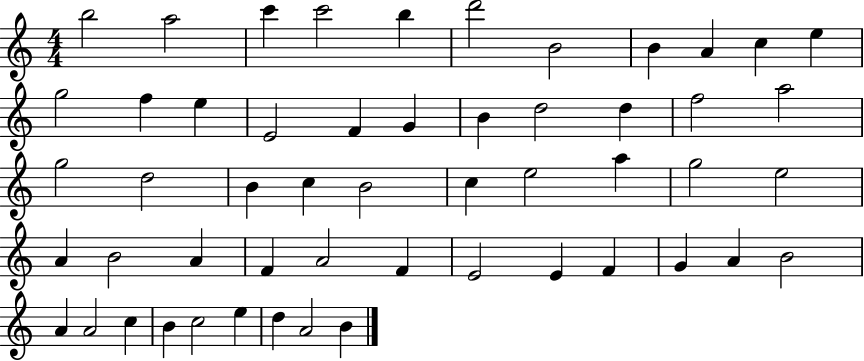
{
  \clef treble
  \numericTimeSignature
  \time 4/4
  \key c \major
  b''2 a''2 | c'''4 c'''2 b''4 | d'''2 b'2 | b'4 a'4 c''4 e''4 | \break g''2 f''4 e''4 | e'2 f'4 g'4 | b'4 d''2 d''4 | f''2 a''2 | \break g''2 d''2 | b'4 c''4 b'2 | c''4 e''2 a''4 | g''2 e''2 | \break a'4 b'2 a'4 | f'4 a'2 f'4 | e'2 e'4 f'4 | g'4 a'4 b'2 | \break a'4 a'2 c''4 | b'4 c''2 e''4 | d''4 a'2 b'4 | \bar "|."
}